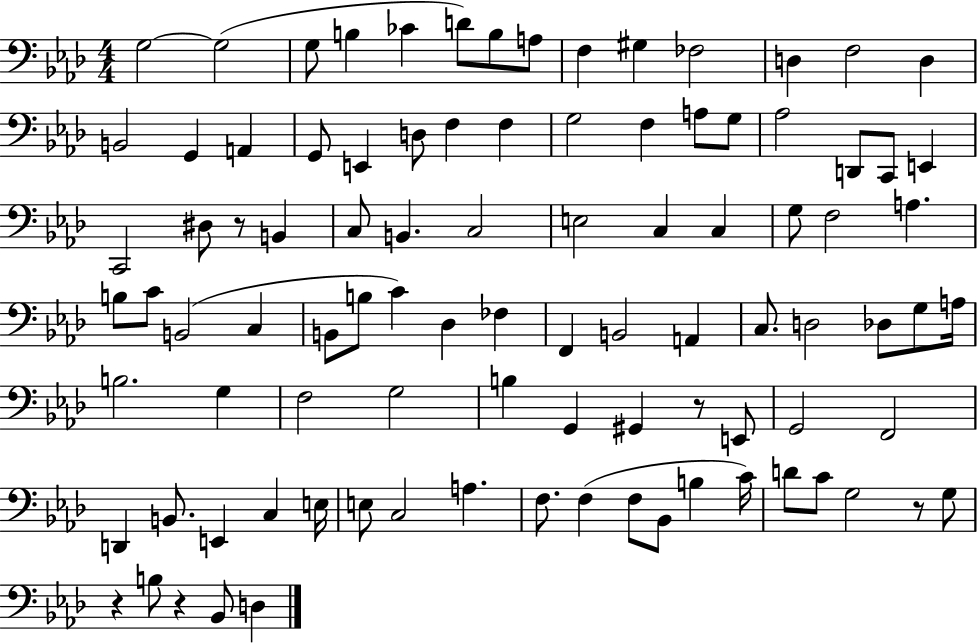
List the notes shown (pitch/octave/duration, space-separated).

G3/h G3/h G3/e B3/q Cb4/q D4/e B3/e A3/e F3/q G#3/q Fb3/h D3/q F3/h D3/q B2/h G2/q A2/q G2/e E2/q D3/e F3/q F3/q G3/h F3/q A3/e G3/e Ab3/h D2/e C2/e E2/q C2/h D#3/e R/e B2/q C3/e B2/q. C3/h E3/h C3/q C3/q G3/e F3/h A3/q. B3/e C4/e B2/h C3/q B2/e B3/e C4/q Db3/q Fb3/q F2/q B2/h A2/q C3/e. D3/h Db3/e G3/e A3/s B3/h. G3/q F3/h G3/h B3/q G2/q G#2/q R/e E2/e G2/h F2/h D2/q B2/e. E2/q C3/q E3/s E3/e C3/h A3/q. F3/e. F3/q F3/e Bb2/e B3/q C4/s D4/e C4/e G3/h R/e G3/e R/q B3/e R/q Bb2/e D3/q